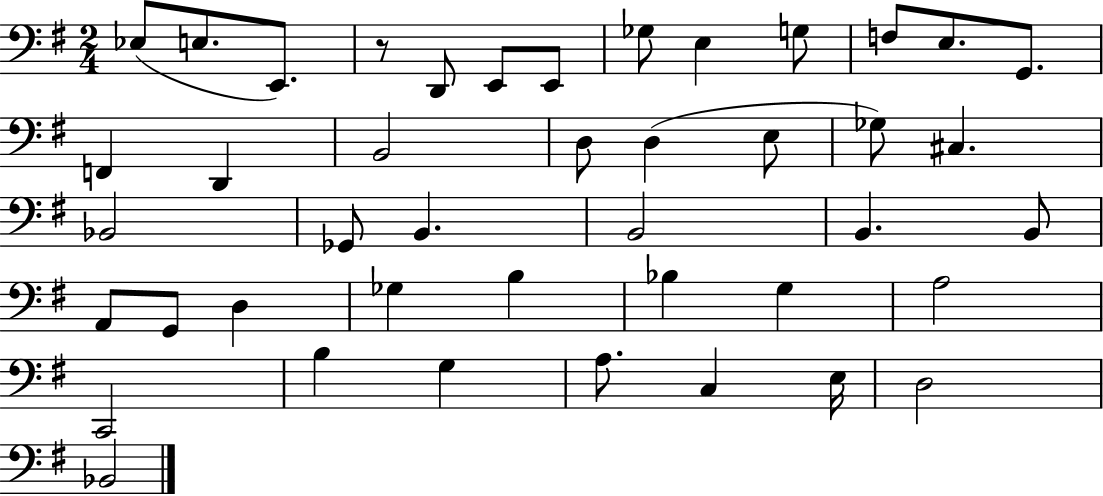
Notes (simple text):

Eb3/e E3/e. E2/e. R/e D2/e E2/e E2/e Gb3/e E3/q G3/e F3/e E3/e. G2/e. F2/q D2/q B2/h D3/e D3/q E3/e Gb3/e C#3/q. Bb2/h Gb2/e B2/q. B2/h B2/q. B2/e A2/e G2/e D3/q Gb3/q B3/q Bb3/q G3/q A3/h C2/h B3/q G3/q A3/e. C3/q E3/s D3/h Bb2/h